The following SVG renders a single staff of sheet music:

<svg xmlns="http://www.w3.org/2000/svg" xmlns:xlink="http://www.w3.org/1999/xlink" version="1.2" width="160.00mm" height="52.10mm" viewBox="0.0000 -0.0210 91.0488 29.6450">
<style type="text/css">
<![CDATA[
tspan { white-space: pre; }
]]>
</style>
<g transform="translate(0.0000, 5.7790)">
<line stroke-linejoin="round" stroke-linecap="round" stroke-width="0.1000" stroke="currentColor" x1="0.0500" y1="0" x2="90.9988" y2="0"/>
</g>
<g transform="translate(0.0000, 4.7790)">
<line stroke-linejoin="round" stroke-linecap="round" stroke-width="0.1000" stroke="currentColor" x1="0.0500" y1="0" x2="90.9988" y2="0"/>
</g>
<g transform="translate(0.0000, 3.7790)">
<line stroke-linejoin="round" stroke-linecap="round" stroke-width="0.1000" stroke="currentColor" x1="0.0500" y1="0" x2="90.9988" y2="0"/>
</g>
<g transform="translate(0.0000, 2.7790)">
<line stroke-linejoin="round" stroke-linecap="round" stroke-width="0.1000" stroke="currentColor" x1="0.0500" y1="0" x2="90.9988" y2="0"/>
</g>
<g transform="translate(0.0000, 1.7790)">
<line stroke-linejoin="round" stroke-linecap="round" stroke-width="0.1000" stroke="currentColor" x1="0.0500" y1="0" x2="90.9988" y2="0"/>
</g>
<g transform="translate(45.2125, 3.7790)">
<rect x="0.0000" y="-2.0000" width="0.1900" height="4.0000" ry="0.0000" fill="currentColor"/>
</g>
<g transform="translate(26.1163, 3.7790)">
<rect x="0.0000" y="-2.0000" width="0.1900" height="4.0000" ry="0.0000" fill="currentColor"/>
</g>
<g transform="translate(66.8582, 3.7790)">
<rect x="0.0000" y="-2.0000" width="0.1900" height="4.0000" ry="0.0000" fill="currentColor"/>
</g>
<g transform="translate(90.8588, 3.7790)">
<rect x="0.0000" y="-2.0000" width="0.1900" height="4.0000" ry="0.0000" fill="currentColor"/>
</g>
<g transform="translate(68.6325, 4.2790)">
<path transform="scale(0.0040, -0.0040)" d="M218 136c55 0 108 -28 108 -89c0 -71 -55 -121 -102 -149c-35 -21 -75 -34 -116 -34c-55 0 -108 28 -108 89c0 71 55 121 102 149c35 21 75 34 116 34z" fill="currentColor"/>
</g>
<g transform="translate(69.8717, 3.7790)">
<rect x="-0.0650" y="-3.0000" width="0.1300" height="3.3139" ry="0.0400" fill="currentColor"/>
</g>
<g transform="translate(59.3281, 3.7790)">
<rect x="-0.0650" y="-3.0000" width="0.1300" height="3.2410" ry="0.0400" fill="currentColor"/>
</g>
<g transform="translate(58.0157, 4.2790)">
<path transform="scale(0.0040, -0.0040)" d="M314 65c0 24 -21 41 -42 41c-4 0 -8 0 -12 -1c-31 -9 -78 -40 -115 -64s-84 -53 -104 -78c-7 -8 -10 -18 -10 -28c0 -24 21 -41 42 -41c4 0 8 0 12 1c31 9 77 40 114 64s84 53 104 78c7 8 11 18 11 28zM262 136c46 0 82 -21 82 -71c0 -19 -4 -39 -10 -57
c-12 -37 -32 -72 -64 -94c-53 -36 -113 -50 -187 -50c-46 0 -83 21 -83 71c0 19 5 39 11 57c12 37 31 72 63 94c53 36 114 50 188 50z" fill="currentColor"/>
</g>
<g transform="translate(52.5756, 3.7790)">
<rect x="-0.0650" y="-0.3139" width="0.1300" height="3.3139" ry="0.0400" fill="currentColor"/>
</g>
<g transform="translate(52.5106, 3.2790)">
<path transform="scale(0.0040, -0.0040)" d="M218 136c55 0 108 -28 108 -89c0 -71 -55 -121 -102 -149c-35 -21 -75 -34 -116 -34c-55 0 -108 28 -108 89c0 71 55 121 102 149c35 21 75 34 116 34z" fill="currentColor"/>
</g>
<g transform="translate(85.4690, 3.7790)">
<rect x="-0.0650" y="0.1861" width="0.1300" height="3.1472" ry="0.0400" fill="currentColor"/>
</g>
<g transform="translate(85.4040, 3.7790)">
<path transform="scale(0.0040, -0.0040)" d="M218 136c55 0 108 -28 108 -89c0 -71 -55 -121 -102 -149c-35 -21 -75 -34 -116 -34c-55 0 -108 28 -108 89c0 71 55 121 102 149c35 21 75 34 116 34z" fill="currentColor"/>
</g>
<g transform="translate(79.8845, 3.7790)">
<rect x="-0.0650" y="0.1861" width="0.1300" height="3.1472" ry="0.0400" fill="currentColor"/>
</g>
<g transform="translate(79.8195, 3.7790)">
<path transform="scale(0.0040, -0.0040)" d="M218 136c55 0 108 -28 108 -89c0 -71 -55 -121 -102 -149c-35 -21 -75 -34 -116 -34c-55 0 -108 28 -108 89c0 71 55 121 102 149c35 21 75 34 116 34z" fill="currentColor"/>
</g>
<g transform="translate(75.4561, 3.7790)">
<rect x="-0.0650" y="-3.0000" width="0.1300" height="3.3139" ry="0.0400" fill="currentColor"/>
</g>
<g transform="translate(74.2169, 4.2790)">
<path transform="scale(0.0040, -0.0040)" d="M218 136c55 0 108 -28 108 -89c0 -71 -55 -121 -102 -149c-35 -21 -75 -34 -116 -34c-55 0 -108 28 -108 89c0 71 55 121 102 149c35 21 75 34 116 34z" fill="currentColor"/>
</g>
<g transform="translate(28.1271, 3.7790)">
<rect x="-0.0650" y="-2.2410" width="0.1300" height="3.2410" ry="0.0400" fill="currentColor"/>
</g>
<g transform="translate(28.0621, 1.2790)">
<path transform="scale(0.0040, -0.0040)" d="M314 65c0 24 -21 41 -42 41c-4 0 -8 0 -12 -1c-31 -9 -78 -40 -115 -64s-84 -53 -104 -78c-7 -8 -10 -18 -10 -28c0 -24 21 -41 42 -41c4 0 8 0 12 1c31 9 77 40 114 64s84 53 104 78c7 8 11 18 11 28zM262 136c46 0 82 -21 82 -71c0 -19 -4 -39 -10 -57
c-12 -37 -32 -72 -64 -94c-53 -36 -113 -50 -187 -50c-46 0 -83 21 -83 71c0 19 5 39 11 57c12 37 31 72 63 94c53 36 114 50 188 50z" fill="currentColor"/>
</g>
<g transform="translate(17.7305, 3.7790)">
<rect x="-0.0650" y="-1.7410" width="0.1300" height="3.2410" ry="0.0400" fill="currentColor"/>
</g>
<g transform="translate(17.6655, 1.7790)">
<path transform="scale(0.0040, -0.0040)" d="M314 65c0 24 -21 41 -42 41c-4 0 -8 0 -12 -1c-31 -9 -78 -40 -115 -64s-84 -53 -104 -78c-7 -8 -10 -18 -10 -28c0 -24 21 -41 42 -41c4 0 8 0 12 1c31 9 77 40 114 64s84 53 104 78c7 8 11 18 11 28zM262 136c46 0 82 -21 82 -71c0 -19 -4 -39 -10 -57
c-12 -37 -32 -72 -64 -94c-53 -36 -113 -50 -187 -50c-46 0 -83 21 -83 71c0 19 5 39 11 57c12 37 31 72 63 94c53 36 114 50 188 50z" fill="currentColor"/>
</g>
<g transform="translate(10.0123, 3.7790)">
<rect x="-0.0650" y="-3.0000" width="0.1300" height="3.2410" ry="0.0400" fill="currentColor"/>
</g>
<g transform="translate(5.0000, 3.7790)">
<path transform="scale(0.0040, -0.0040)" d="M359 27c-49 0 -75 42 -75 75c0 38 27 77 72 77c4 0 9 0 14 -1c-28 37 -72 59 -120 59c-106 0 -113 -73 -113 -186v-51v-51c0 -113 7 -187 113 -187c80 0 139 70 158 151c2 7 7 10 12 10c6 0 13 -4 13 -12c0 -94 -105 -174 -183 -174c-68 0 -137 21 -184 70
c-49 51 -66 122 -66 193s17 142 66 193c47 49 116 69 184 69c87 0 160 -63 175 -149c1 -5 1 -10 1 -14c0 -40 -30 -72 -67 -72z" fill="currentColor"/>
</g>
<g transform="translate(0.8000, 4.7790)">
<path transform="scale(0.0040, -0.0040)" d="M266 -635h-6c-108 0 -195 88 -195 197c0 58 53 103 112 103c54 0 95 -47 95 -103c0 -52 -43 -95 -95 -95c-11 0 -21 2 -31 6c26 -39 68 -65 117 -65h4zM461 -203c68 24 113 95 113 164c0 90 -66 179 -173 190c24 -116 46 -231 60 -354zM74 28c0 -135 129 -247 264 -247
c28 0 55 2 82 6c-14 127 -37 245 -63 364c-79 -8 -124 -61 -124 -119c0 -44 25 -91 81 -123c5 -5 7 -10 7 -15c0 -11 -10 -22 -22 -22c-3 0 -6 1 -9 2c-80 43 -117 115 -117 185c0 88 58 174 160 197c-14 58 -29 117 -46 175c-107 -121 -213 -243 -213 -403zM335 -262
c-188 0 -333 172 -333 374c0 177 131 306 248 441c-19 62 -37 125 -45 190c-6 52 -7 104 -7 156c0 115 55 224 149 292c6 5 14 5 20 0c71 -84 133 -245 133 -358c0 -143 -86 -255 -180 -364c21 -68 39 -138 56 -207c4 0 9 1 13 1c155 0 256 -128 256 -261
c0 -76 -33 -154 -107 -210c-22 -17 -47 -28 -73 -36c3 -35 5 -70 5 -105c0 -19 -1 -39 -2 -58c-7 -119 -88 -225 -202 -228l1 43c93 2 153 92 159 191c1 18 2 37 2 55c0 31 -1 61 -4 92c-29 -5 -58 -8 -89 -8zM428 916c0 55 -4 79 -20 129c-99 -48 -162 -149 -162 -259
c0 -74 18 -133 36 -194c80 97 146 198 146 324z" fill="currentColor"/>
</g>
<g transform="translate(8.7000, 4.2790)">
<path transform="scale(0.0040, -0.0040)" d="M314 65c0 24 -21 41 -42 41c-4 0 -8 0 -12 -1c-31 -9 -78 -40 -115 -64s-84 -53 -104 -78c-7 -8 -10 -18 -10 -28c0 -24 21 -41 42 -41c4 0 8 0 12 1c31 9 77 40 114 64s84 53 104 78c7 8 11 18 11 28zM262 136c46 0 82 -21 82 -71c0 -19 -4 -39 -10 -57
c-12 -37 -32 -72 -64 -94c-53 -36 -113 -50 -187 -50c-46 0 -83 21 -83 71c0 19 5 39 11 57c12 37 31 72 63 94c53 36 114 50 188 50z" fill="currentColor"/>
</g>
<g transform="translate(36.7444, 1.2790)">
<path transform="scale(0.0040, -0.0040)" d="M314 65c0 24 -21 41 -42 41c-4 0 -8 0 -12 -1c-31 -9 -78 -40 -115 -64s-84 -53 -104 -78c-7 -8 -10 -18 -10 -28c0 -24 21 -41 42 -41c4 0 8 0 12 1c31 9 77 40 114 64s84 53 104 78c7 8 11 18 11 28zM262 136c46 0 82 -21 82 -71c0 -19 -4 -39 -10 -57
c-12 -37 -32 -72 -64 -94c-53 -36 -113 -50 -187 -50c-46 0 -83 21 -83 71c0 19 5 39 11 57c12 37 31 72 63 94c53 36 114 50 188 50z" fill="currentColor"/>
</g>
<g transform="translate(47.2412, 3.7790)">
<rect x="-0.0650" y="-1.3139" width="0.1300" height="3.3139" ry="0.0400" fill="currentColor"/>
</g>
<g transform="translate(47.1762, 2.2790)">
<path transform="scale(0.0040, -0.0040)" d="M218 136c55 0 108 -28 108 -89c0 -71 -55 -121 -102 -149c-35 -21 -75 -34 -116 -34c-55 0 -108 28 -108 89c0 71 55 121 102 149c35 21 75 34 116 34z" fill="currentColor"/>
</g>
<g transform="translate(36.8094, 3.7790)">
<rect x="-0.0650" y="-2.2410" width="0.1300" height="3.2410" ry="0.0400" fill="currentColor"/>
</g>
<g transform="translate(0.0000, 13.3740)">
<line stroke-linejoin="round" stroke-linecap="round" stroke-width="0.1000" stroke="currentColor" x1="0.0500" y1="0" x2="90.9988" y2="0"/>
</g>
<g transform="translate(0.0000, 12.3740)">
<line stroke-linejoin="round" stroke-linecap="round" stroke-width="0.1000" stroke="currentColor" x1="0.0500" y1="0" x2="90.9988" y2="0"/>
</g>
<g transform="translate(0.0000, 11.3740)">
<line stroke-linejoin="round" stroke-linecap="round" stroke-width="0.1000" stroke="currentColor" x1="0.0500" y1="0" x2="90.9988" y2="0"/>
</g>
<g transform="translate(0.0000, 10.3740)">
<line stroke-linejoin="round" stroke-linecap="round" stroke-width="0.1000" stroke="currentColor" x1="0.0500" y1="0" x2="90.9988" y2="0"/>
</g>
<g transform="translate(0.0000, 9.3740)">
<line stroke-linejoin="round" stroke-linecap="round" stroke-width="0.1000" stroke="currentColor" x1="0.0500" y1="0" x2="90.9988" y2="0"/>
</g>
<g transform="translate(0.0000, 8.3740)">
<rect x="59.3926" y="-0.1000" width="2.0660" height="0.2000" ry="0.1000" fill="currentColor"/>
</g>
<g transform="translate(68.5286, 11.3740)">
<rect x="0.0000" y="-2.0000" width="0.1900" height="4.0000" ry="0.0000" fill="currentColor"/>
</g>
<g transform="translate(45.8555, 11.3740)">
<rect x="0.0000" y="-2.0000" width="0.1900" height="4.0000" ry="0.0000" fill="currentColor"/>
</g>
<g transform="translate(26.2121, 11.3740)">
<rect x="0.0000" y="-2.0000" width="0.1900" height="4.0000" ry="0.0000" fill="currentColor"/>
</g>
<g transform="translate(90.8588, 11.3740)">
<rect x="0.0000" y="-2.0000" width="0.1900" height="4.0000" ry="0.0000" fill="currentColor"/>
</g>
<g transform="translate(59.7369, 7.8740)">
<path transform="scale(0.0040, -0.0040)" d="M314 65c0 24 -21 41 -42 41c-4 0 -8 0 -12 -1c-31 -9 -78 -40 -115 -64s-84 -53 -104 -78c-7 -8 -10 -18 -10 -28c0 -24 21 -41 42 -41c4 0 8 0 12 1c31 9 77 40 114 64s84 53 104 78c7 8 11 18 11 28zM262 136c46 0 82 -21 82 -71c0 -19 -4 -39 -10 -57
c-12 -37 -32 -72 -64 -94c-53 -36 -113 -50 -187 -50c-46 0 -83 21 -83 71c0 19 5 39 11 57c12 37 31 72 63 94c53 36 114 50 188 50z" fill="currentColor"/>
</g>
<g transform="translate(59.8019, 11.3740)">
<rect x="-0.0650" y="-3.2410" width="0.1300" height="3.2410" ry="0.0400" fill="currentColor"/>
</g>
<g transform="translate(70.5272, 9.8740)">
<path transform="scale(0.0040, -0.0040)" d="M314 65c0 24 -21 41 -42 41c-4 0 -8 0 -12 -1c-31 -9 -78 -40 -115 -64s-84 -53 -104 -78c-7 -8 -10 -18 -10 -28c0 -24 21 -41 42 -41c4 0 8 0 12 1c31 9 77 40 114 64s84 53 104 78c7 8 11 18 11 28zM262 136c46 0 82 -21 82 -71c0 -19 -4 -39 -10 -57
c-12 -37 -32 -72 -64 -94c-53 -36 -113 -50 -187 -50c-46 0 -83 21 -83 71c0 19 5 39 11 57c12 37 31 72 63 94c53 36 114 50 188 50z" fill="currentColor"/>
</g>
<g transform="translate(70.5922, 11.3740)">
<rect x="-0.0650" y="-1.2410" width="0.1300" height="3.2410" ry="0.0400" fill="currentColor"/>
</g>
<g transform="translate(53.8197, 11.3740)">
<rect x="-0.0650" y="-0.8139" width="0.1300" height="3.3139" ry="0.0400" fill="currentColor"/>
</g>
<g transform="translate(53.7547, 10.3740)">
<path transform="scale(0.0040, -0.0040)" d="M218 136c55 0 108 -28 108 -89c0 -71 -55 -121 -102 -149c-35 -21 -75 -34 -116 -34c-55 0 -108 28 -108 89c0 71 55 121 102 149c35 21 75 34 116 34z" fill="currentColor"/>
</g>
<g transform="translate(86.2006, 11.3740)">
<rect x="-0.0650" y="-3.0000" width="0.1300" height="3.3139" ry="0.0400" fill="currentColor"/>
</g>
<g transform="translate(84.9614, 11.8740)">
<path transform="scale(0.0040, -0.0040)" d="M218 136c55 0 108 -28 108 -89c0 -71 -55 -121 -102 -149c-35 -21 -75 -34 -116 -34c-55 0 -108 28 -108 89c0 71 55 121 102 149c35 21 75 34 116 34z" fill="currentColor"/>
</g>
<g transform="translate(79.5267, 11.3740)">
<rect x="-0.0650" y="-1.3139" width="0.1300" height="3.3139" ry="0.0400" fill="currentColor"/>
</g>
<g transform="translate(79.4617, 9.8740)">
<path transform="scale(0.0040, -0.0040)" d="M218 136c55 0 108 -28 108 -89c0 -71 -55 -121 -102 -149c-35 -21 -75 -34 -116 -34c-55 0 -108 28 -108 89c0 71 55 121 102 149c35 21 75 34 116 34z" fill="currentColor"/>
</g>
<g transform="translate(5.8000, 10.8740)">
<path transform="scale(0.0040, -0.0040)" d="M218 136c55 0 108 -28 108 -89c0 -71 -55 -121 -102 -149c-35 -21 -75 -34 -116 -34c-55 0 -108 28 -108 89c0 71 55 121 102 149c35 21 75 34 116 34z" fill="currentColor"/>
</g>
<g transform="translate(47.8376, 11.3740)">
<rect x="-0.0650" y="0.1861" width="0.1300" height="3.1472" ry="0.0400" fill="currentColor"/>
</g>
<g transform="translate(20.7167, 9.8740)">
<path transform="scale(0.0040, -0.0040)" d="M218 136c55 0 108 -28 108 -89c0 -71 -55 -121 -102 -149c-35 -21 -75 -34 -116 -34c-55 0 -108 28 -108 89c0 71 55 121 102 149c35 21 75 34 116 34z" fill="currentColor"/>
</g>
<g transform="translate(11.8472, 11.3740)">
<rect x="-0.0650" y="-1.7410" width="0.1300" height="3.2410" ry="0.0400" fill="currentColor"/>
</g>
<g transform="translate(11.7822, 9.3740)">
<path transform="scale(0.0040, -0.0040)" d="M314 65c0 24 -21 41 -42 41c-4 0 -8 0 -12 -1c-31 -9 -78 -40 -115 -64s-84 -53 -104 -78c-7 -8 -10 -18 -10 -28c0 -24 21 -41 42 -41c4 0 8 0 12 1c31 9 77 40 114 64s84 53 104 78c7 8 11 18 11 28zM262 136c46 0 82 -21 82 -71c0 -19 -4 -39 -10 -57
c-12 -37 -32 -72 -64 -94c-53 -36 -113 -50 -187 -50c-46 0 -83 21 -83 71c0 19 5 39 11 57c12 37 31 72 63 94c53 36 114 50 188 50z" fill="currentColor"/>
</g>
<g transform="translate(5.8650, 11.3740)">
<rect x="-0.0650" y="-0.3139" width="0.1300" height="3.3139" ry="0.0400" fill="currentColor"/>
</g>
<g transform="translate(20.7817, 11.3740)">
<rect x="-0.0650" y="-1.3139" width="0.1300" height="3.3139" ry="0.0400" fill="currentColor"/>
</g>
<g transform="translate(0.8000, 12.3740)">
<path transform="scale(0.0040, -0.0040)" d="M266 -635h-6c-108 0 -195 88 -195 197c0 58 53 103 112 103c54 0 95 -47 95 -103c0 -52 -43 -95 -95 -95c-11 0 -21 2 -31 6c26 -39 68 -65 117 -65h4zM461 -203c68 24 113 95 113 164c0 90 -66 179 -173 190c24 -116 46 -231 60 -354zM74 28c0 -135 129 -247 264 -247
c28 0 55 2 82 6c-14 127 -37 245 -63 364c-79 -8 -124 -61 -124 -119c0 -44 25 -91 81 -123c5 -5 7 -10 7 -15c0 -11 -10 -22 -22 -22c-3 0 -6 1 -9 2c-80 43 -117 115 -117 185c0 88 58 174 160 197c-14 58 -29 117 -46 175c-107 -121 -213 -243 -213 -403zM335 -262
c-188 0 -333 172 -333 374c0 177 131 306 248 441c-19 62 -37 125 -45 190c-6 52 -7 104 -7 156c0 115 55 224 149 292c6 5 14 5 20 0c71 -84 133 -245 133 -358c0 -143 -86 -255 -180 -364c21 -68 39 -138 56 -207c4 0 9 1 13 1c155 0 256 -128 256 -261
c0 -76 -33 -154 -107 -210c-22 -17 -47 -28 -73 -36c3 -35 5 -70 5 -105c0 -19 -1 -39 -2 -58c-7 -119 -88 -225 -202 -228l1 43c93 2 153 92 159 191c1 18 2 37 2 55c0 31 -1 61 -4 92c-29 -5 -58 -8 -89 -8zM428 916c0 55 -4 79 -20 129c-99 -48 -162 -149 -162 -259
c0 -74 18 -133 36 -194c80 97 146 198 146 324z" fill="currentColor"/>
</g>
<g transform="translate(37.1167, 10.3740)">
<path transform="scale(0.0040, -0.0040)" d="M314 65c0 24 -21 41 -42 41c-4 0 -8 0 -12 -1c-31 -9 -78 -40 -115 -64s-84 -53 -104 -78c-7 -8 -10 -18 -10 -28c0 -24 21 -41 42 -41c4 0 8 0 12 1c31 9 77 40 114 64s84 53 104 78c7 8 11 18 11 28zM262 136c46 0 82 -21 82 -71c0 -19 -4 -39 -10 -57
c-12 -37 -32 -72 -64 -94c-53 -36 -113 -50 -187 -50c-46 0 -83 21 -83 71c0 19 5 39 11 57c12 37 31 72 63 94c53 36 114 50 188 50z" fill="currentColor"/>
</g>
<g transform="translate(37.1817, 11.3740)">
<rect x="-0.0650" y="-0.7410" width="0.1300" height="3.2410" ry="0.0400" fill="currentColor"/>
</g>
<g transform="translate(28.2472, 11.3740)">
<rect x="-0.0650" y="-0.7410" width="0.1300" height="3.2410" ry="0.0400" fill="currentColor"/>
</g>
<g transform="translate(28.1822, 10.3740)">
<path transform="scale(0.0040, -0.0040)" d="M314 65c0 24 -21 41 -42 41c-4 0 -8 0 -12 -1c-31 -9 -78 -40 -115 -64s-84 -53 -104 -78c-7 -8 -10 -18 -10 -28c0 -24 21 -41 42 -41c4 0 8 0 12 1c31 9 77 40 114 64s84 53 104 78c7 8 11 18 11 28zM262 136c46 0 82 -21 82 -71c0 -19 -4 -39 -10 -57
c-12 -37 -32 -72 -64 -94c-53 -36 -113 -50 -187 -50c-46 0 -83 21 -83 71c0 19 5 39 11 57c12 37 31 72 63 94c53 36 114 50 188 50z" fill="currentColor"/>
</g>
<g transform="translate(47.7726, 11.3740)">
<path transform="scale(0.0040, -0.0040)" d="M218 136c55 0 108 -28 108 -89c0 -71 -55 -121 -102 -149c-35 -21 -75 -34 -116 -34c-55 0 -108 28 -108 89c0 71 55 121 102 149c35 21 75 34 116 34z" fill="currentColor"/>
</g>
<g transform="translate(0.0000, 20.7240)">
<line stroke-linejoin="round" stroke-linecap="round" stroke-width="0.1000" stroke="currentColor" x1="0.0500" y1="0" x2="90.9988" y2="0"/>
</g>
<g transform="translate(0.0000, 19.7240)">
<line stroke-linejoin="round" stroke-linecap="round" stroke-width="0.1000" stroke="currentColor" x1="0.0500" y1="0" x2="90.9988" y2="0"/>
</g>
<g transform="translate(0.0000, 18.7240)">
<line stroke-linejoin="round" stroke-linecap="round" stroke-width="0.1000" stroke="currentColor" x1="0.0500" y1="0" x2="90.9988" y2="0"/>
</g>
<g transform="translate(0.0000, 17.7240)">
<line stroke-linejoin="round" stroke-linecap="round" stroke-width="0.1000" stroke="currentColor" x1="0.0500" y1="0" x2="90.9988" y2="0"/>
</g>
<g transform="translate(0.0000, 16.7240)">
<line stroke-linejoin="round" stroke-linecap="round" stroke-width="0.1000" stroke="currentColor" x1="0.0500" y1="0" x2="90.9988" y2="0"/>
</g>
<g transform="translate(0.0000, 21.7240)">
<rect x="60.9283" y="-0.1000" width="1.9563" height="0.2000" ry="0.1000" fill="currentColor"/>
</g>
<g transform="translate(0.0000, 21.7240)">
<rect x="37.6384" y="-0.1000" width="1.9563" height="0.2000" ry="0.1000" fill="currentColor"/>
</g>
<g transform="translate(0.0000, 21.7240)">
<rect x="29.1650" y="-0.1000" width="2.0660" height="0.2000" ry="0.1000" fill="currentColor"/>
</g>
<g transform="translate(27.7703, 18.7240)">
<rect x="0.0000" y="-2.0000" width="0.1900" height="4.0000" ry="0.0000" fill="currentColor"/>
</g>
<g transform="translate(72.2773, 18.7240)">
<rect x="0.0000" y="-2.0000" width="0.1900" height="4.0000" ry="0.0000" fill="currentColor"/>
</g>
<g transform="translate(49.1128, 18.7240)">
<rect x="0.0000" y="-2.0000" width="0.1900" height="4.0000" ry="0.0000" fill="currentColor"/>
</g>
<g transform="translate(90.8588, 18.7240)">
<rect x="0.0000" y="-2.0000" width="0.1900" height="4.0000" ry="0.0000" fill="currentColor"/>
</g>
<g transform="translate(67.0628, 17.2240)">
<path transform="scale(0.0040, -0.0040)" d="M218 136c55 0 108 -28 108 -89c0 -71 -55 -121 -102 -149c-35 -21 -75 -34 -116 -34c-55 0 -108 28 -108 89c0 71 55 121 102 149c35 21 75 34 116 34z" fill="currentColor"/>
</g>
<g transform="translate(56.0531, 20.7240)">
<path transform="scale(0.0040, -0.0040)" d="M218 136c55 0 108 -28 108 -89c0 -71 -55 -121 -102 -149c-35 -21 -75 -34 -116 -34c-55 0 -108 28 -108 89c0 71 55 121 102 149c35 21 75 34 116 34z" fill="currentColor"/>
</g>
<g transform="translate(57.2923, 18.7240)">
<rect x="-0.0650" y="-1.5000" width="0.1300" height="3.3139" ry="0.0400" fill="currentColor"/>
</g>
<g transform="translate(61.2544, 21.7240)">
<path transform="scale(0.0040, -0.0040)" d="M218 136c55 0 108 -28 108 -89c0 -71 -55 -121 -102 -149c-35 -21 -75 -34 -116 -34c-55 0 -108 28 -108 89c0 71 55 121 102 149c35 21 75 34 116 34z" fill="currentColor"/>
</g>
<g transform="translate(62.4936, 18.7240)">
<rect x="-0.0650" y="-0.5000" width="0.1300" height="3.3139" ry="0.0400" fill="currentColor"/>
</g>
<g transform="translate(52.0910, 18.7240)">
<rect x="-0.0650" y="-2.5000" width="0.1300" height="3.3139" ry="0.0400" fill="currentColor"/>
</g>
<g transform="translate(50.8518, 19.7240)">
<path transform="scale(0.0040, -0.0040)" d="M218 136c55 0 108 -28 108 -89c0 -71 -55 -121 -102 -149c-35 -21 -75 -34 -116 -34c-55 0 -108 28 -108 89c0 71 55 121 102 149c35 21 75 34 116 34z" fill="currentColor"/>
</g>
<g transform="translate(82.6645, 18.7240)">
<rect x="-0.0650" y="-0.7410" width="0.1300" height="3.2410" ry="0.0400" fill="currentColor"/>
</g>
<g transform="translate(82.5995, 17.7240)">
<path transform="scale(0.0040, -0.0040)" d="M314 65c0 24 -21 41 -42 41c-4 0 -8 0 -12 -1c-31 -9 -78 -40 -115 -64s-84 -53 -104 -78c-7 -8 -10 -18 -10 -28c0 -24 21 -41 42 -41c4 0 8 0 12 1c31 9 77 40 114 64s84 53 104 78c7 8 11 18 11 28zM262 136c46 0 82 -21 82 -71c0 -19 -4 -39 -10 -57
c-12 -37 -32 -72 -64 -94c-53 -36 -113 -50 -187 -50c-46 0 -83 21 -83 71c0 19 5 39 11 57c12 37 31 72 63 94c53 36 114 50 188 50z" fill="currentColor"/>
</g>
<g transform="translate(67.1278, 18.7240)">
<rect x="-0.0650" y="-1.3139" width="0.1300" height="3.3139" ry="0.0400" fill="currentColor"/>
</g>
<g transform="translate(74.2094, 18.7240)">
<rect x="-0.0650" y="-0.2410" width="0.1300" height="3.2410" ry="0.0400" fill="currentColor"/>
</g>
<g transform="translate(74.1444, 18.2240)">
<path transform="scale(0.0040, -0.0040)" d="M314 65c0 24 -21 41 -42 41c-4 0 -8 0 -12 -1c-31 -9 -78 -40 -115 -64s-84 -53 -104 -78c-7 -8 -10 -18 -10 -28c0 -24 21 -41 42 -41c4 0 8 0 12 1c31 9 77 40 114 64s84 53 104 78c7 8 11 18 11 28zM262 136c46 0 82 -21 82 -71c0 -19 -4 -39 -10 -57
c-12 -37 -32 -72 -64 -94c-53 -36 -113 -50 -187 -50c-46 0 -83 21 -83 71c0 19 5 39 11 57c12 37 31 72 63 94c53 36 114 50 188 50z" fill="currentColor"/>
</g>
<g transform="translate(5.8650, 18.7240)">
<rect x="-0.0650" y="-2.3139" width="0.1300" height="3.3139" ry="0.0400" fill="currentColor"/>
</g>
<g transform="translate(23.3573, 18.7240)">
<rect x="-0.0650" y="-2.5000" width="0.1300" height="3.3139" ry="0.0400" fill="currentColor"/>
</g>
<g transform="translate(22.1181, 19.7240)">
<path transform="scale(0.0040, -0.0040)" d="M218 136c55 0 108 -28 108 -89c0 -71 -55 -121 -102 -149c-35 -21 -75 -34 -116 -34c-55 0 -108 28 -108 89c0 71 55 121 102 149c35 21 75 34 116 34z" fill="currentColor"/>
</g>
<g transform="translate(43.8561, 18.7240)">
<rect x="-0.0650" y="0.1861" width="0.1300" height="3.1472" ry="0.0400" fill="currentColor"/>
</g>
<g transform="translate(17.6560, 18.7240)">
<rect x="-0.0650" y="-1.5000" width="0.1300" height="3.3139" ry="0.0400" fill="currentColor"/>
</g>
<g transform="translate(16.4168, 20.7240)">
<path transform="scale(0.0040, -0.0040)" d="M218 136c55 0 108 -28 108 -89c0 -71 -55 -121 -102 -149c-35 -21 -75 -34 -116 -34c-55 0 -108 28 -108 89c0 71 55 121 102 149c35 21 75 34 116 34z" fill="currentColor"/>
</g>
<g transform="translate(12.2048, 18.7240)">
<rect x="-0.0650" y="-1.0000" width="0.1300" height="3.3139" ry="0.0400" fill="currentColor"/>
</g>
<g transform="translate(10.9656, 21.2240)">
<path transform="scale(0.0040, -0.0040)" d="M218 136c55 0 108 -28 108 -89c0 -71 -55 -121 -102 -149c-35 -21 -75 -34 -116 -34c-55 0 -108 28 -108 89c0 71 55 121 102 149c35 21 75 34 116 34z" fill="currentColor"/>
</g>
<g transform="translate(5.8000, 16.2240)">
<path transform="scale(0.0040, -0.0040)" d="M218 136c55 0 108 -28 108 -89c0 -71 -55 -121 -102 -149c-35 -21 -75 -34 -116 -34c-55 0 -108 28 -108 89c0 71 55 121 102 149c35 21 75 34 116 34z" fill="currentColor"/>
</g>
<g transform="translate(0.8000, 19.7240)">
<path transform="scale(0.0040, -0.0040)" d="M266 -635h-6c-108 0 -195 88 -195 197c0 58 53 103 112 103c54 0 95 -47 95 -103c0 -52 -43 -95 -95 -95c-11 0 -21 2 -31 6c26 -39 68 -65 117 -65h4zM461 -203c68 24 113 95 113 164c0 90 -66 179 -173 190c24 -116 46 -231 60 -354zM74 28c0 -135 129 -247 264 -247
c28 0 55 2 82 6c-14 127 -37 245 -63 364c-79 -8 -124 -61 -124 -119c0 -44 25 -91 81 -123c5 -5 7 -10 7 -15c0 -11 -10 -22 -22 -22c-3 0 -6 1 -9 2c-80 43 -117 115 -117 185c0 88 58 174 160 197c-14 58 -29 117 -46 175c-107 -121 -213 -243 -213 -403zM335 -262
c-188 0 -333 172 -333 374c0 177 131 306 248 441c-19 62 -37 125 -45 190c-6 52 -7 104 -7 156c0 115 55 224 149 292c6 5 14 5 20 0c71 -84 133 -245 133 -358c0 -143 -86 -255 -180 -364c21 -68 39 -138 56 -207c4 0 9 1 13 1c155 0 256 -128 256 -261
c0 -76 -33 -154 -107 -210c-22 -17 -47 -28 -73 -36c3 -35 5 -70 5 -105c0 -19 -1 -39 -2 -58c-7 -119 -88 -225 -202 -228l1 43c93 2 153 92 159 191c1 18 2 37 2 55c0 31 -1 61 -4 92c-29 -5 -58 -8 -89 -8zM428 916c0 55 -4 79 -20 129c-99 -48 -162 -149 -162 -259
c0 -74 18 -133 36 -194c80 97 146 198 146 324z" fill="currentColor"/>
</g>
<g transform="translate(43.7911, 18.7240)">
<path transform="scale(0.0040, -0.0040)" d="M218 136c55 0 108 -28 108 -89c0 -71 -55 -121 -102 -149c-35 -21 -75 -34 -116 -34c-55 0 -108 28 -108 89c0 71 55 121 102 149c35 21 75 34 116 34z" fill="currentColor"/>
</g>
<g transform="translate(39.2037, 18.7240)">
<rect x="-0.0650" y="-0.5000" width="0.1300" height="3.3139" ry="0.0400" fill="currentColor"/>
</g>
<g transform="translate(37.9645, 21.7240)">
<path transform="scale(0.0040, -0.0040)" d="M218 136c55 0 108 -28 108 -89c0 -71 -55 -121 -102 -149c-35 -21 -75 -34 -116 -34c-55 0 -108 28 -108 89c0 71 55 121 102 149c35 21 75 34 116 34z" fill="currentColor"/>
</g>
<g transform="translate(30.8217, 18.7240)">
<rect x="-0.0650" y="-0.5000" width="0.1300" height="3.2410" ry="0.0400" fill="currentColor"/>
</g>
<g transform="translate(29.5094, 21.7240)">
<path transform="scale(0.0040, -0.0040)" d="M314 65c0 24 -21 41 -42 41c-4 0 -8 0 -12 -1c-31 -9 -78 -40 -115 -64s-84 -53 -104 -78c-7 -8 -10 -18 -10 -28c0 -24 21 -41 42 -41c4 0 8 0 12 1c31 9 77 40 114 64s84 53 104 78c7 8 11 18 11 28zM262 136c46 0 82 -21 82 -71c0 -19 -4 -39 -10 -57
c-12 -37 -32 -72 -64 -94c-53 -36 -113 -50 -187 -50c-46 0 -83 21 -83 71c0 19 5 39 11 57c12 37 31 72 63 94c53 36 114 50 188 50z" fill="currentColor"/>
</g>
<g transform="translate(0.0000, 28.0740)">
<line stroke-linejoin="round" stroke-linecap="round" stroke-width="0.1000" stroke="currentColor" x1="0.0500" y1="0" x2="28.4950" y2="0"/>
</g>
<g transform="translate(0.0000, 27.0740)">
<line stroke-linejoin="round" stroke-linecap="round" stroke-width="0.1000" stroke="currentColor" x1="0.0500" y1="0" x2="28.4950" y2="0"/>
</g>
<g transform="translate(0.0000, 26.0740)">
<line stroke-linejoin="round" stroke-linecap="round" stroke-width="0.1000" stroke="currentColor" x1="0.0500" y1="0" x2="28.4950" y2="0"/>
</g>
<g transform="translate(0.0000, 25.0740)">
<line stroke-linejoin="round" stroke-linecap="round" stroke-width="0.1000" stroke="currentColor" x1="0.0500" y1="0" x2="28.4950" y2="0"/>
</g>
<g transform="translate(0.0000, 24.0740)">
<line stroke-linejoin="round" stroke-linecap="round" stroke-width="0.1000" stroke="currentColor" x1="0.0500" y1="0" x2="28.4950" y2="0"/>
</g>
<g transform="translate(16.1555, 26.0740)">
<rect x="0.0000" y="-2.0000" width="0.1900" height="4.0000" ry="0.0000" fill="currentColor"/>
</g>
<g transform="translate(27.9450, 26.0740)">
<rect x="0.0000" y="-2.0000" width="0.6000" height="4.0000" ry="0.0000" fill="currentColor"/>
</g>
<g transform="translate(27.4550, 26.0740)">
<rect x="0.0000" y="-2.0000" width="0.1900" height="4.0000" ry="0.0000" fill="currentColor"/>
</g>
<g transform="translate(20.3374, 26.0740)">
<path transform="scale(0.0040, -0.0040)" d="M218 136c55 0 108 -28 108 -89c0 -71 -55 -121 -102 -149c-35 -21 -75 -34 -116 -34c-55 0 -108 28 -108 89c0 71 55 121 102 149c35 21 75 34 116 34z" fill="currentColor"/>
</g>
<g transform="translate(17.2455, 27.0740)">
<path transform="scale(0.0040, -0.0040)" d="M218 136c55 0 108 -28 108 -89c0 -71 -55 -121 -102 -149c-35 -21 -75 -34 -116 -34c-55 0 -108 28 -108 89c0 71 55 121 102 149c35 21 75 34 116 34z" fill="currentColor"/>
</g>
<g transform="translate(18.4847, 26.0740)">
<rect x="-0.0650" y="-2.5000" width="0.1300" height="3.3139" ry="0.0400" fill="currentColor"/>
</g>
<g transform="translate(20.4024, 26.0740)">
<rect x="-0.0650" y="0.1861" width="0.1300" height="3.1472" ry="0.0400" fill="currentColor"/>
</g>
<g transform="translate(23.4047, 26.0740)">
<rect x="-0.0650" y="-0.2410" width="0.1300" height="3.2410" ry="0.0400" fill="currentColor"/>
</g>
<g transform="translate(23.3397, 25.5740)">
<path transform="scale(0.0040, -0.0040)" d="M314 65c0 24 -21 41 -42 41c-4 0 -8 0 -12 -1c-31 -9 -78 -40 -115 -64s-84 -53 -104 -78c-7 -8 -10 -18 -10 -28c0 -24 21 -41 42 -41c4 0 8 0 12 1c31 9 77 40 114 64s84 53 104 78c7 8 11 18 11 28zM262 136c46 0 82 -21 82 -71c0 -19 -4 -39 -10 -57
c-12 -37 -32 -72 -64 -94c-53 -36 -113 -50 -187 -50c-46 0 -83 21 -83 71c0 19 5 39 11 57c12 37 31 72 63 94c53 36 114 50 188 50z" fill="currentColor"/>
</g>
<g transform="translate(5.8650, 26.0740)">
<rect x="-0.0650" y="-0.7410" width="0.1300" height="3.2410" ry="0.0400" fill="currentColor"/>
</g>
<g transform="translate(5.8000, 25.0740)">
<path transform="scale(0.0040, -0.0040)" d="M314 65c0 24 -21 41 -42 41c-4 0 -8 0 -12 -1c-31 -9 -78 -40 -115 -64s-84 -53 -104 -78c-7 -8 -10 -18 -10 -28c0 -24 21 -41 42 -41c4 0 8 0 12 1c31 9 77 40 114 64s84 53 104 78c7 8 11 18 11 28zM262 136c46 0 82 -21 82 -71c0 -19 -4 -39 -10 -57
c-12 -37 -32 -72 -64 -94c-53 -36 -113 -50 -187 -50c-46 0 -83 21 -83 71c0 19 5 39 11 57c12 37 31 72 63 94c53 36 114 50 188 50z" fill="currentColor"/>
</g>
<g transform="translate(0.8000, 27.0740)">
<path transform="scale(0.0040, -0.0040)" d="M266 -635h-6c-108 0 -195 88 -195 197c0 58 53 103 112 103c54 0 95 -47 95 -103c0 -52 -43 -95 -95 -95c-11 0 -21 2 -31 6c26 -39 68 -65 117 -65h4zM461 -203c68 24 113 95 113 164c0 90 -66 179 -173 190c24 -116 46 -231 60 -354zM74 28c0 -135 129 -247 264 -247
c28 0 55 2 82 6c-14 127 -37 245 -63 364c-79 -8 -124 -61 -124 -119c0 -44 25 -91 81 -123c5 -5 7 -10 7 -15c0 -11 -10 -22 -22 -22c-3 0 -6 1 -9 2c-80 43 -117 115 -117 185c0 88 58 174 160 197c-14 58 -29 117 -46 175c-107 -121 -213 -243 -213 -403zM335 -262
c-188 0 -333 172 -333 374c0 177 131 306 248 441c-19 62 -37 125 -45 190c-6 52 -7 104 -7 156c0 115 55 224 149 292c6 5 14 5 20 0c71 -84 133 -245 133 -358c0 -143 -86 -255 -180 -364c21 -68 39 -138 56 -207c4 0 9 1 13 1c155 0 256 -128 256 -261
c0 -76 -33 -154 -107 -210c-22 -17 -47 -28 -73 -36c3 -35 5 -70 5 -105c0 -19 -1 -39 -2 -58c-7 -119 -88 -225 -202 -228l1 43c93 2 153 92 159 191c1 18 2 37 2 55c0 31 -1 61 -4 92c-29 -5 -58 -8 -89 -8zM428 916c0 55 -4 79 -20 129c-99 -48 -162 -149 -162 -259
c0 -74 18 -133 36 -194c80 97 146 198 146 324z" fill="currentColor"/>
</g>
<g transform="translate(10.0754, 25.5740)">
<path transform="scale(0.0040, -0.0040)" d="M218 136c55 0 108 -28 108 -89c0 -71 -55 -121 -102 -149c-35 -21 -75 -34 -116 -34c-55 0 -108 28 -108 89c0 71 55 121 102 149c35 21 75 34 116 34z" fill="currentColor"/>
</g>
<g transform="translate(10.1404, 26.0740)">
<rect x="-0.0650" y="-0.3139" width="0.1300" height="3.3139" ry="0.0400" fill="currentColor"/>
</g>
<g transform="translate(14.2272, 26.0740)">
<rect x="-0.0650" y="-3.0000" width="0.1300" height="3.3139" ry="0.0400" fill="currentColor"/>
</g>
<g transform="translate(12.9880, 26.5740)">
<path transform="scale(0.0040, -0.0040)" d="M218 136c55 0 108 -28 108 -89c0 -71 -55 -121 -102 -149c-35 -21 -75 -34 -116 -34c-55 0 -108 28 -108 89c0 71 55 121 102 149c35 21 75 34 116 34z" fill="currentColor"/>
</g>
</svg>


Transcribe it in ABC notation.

X:1
T:
M:C
L:1/8
K:C
A4 f4 | g4 g4 | e2 c2 A4 | A2 A2 B2 B2 |
c2 f4 e2 | d4 d4 | B2 d2 b4 | e4 e2 A2 |
g2 D2 E2 G2 | C4 C2 B2 | G2 E2 C2 e2 | c4 d4 |
d4 c2 A2 | G2 B2 c4 |]